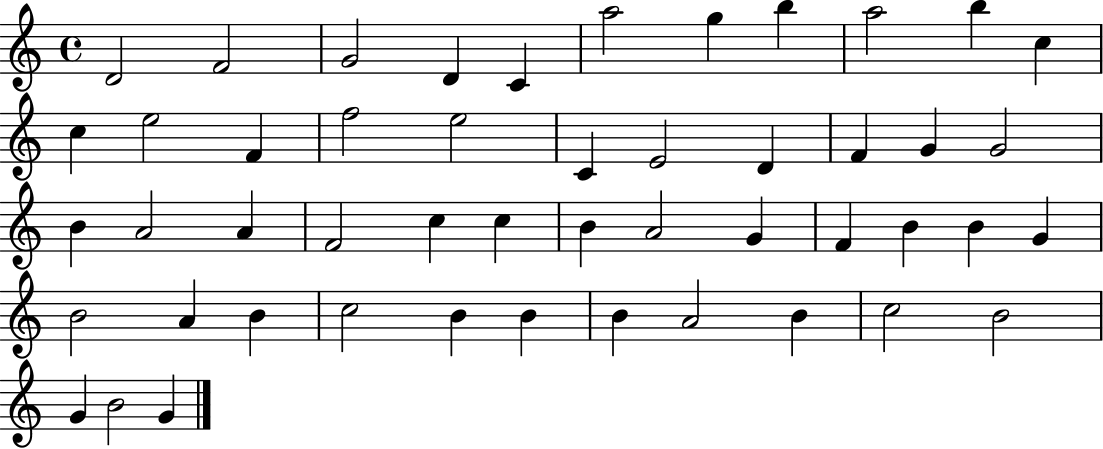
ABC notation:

X:1
T:
M:C
L:1/8
K:C
D4 F4 | G4 D2 C2 | a4 g2 b2 | a4 b2 c2 |
c2 e4 F2 | f4 e4 | C2 E4 D2 | F2 G2 G4 |
B2 A4 A2 | F4 c2 c2 | B2 A4 G2 | F2 B2 B2 G2 |
B4 A2 B2 | c4 B2 B2 | B2 A4 B2 | c4 B4 |
G2 B4 G2 |]